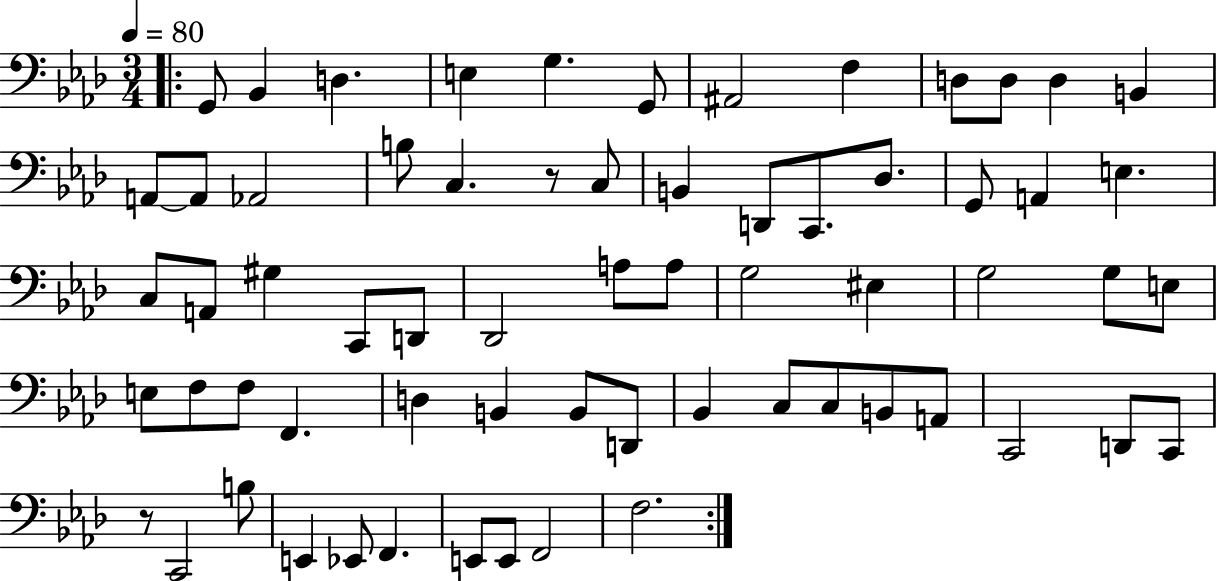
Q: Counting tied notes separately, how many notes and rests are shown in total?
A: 65